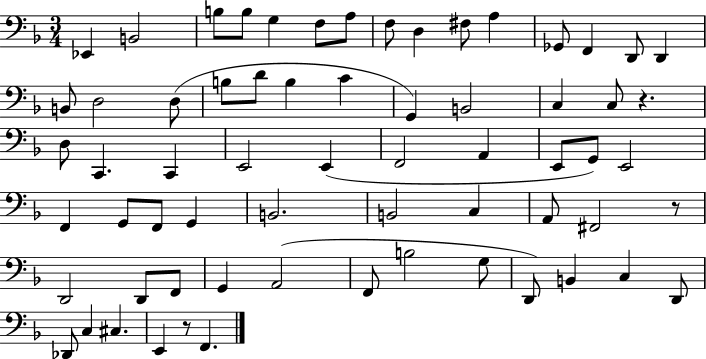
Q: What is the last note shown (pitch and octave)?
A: F2